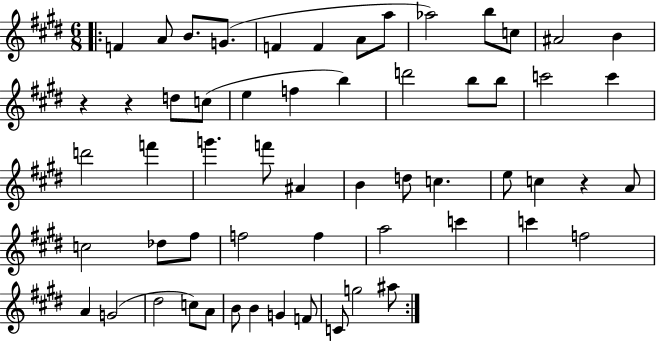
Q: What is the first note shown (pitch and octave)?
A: F4